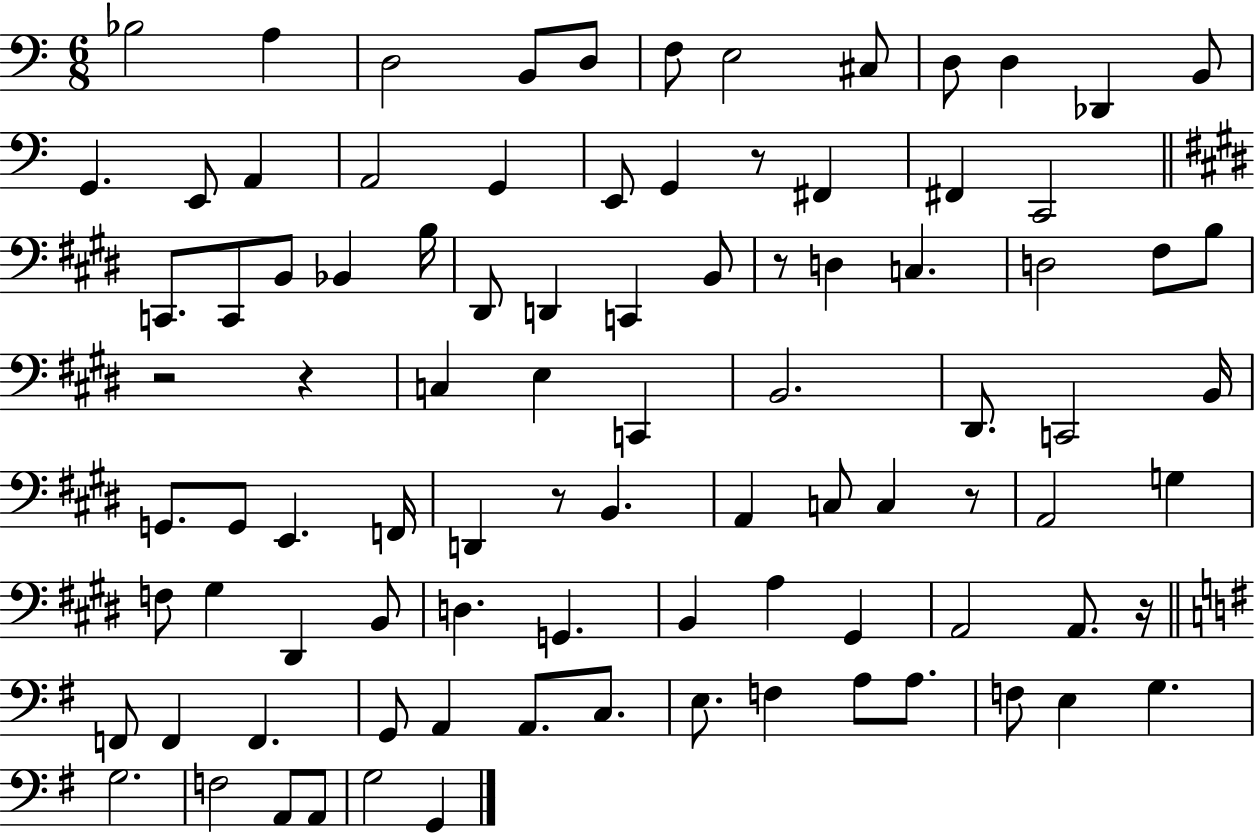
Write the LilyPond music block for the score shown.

{
  \clef bass
  \numericTimeSignature
  \time 6/8
  \key c \major
  bes2 a4 | d2 b,8 d8 | f8 e2 cis8 | d8 d4 des,4 b,8 | \break g,4. e,8 a,4 | a,2 g,4 | e,8 g,4 r8 fis,4 | fis,4 c,2 | \break \bar "||" \break \key e \major c,8. c,8 b,8 bes,4 b16 | dis,8 d,4 c,4 b,8 | r8 d4 c4. | d2 fis8 b8 | \break r2 r4 | c4 e4 c,4 | b,2. | dis,8. c,2 b,16 | \break g,8. g,8 e,4. f,16 | d,4 r8 b,4. | a,4 c8 c4 r8 | a,2 g4 | \break f8 gis4 dis,4 b,8 | d4. g,4. | b,4 a4 gis,4 | a,2 a,8. r16 | \break \bar "||" \break \key e \minor f,8 f,4 f,4. | g,8 a,4 a,8. c8. | e8. f4 a8 a8. | f8 e4 g4. | \break g2. | f2 a,8 a,8 | g2 g,4 | \bar "|."
}